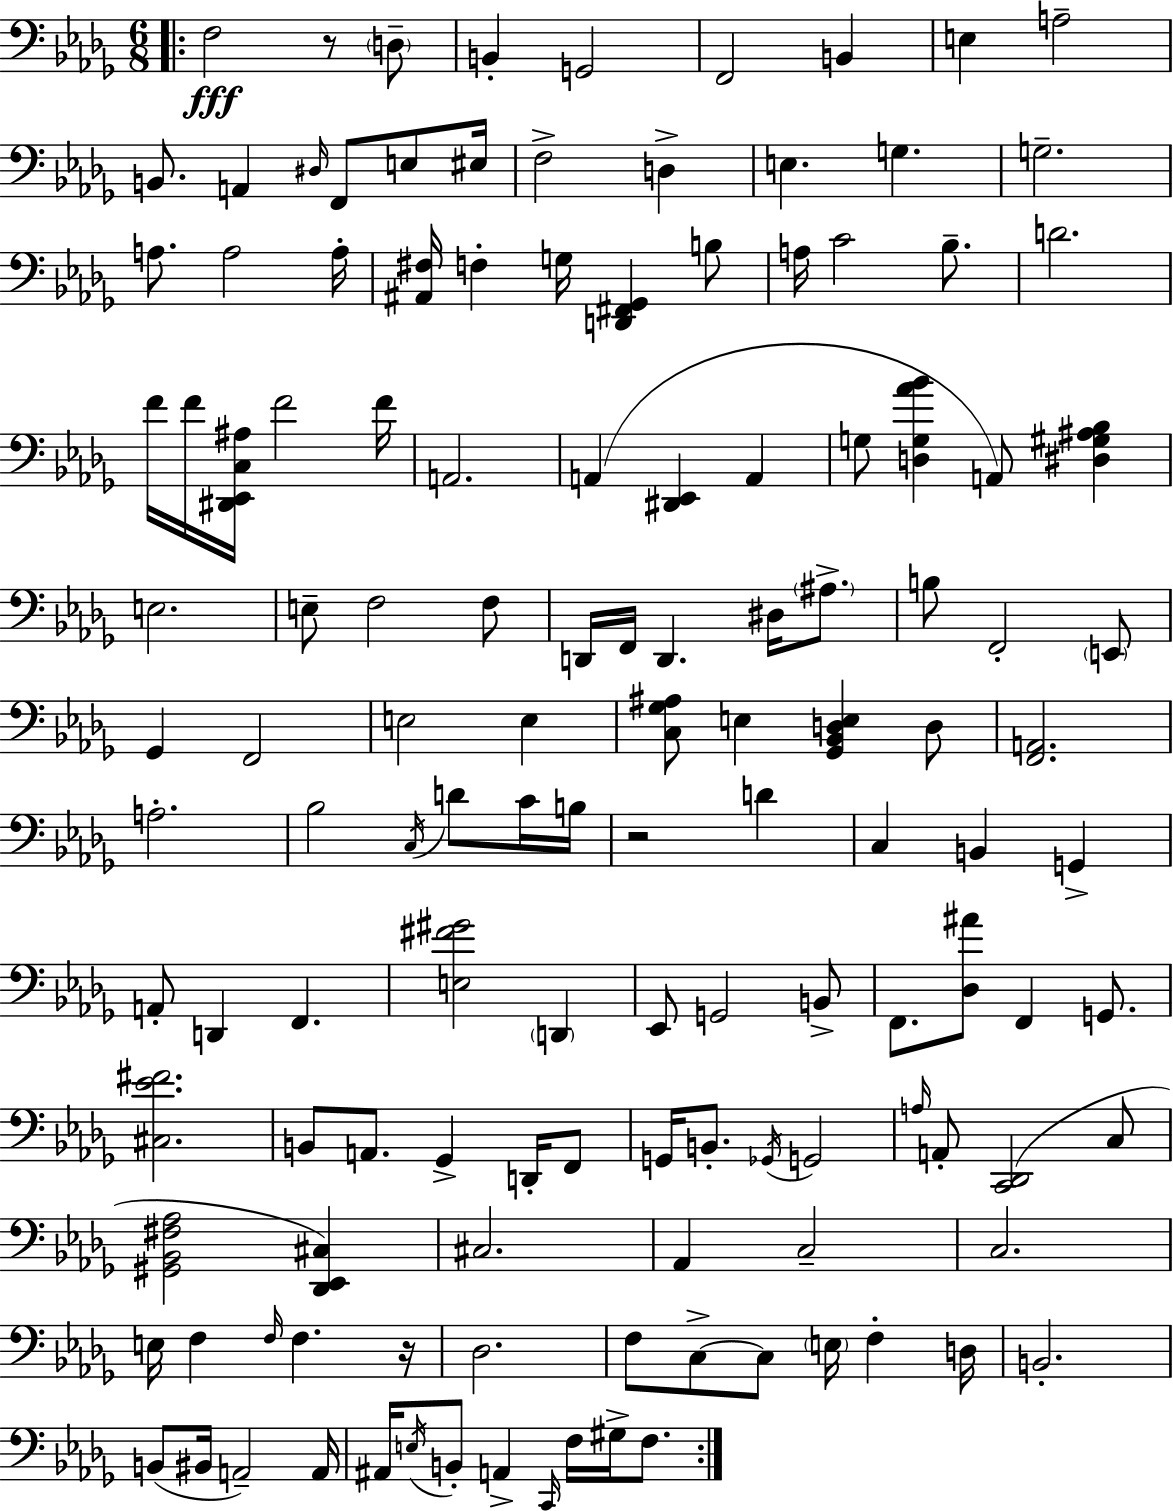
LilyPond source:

{
  \clef bass
  \numericTimeSignature
  \time 6/8
  \key bes \minor
  \repeat volta 2 { \bar ".|:" f2\fff r8 \parenthesize d8-- | b,4-. g,2 | f,2 b,4 | e4 a2-- | \break b,8. a,4 \grace { dis16 } f,8 e8 eis16 | f2-> d4-> | e4. g4. | g2.-- | \break a8. a2 a16-. | <ais, fis>16 f4-. g16 <d, fis, ges,>4 b8 | a16 c'2 bes8.-- | d'2. | \break f'16 f'16 <dis, ees, c ais>16 f'2 f'16 | a,2. | a,4( <dis, ees,>4 a,4 | g8 <d g aes' bes'>4 a,8) <dis gis ais bes>4 | \break e2. | e8-- f2 f8 | d,16 f,16 d,4. dis16 \parenthesize ais8.-> | b8 f,2-. \parenthesize e,8 | \break ges,4 f,2 | e2 e4 | <c ges ais>8 e4 <ges, bes, d e>4 d8 | <f, a,>2. | \break a2.-. | bes2 \acciaccatura { c16 } d'8 c'16 b16 | r2 d'4 | c4 b,4 g,4-> | \break a,8-. d,4 f,4. | <e fis' gis'>2 \parenthesize d,4 | ees,8 g,2 b,8-> | f,8. <des ais'>8 f,4 g,8. | \break <cis ees' fis'>2. | b,8 a,8. ges,4-> d,16-. f,8 | g,16 b,8.-. \acciaccatura { ges,16 } g,2 | \grace { a16 } a,8-. <c, des,>2( c8 | \break <gis, bes, fis aes>2 <des, ees, cis>4) | cis2. | aes,4 c2-- | c2. | \break e16 f4 \grace { f16 } f4. r16 | des2. | f8 c8->~ c8 \parenthesize e16 f4-. d16 | b,2.-. | \break b,8( bis,16 a,2--) a,16 | ais,16 \acciaccatura { e16 } b,8-. a,4-> \grace { c,16 } f16 gis16-> f8. | }
}